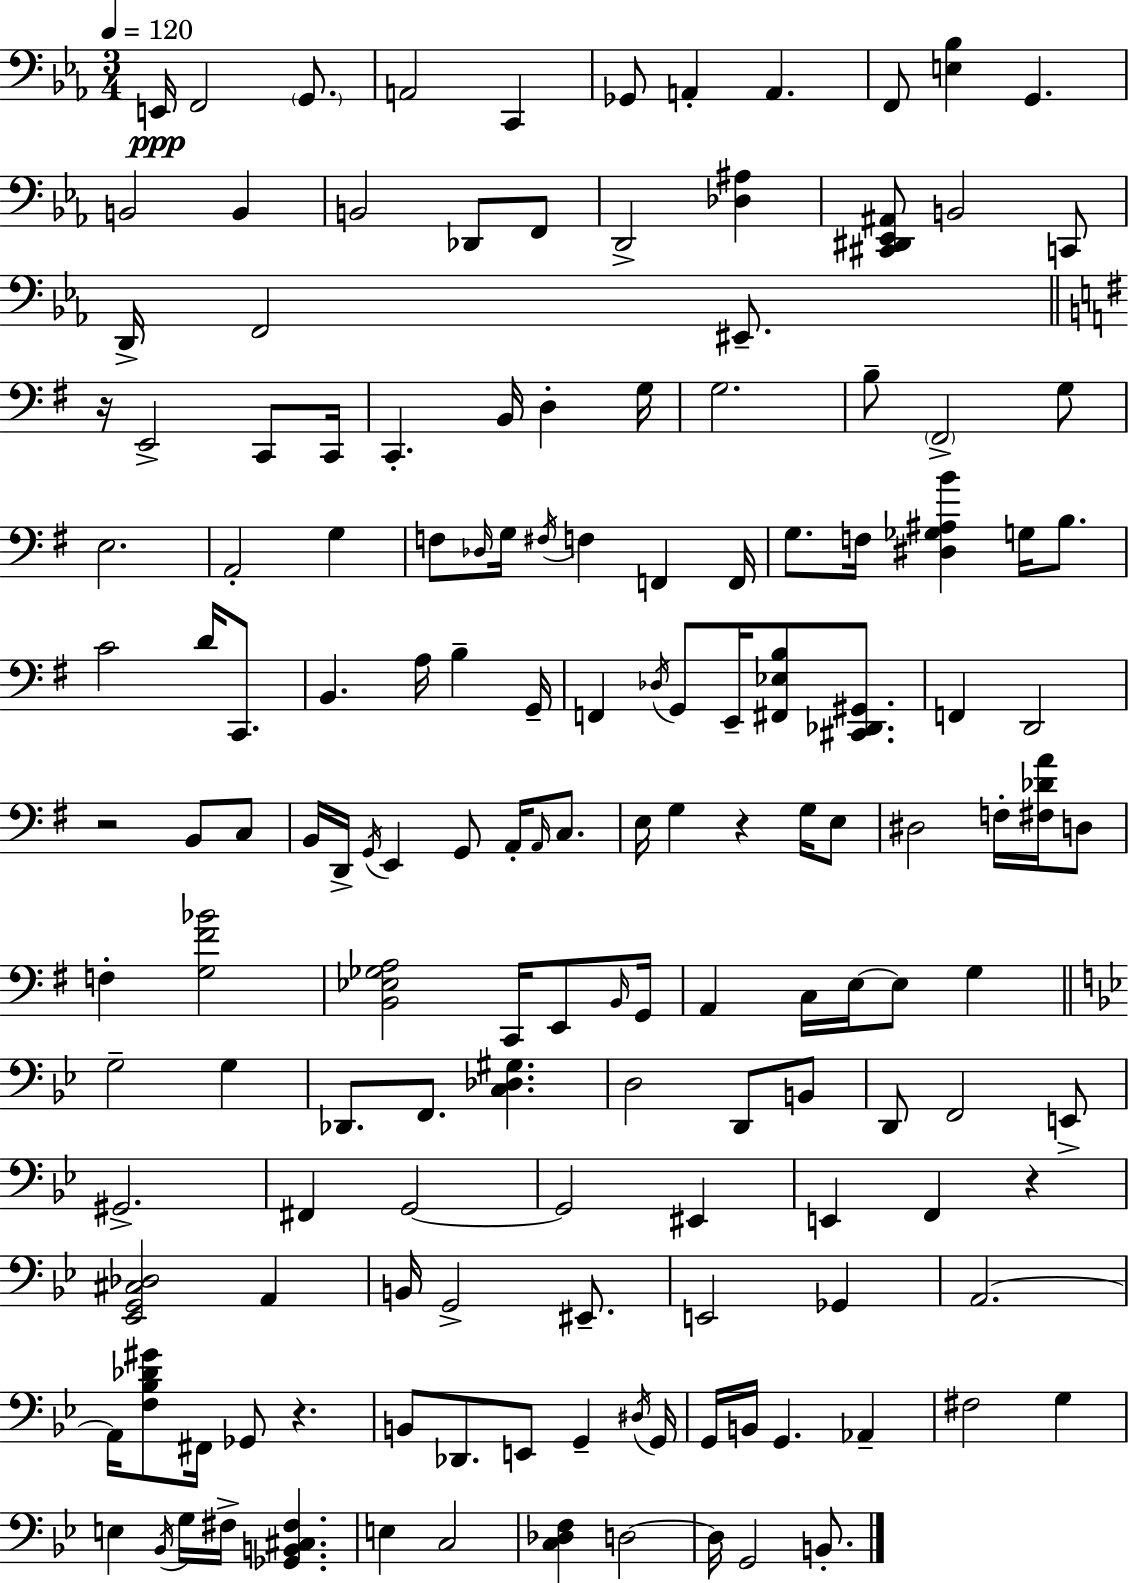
E2/s F2/h G2/e. A2/h C2/q Gb2/e A2/q A2/q. F2/e [E3,Bb3]/q G2/q. B2/h B2/q B2/h Db2/e F2/e D2/h [Db3,A#3]/q [C#2,D#2,Eb2,A#2]/e B2/h C2/e D2/s F2/h E#2/e. R/s E2/h C2/e C2/s C2/q. B2/s D3/q G3/s G3/h. B3/e F#2/h G3/e E3/h. A2/h G3/q F3/e {Db3/s} G3/s {F#3/s} F3/q F2/q F2/s G3/e. F3/s [D#3,Gb3,A#3,B4]/q G3/s B3/e. C4/h D4/s C2/e. B2/q. A3/s B3/q G2/s F2/q {Db3/s} G2/e E2/s [F#2,Eb3,B3]/e [C#2,Db2,G#2]/e. F2/q D2/h R/h B2/e C3/e B2/s D2/s {G2/s} E2/q G2/e A2/s {A2/s} C3/e. E3/s G3/q R/q G3/s E3/e D#3/h F3/s [F#3,Db4,A4]/s D3/e F3/q [G3,F#4,Bb4]/h [B2,Eb3,Gb3,A3]/h C2/s E2/e {B2/s} G2/s A2/q C3/s E3/s E3/e G3/q G3/h G3/q Db2/e. F2/e. [C3,Db3,G#3]/q. D3/h D2/e B2/e D2/e F2/h E2/e G#2/h. F#2/q G2/h G2/h E#2/q E2/q F2/q R/q [Eb2,G2,C#3,Db3]/h A2/q B2/s G2/h E#2/e. E2/h Gb2/q A2/h. A2/s [F3,Bb3,Db4,G#4]/e F#2/s Gb2/e R/q. B2/e Db2/e. E2/e G2/q {D#3/s} G2/s G2/s B2/s G2/q. Ab2/q F#3/h G3/q E3/q {Bb2/s} G3/s F#3/s [Gb2,B2,C#3,F#3]/q. E3/q C3/h [C3,Db3,F3]/q D3/h D3/s G2/h B2/e.